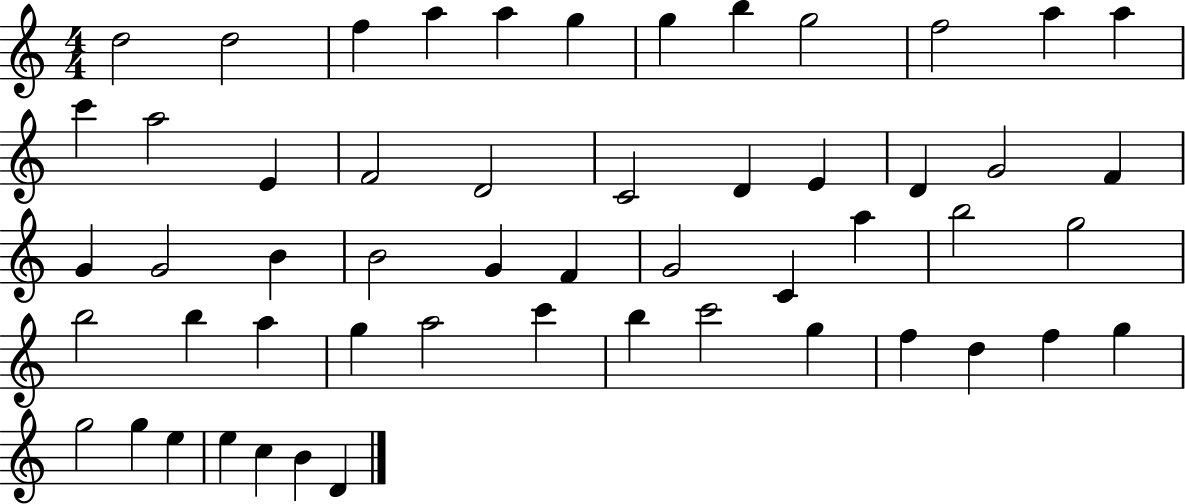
D5/h D5/h F5/q A5/q A5/q G5/q G5/q B5/q G5/h F5/h A5/q A5/q C6/q A5/h E4/q F4/h D4/h C4/h D4/q E4/q D4/q G4/h F4/q G4/q G4/h B4/q B4/h G4/q F4/q G4/h C4/q A5/q B5/h G5/h B5/h B5/q A5/q G5/q A5/h C6/q B5/q C6/h G5/q F5/q D5/q F5/q G5/q G5/h G5/q E5/q E5/q C5/q B4/q D4/q